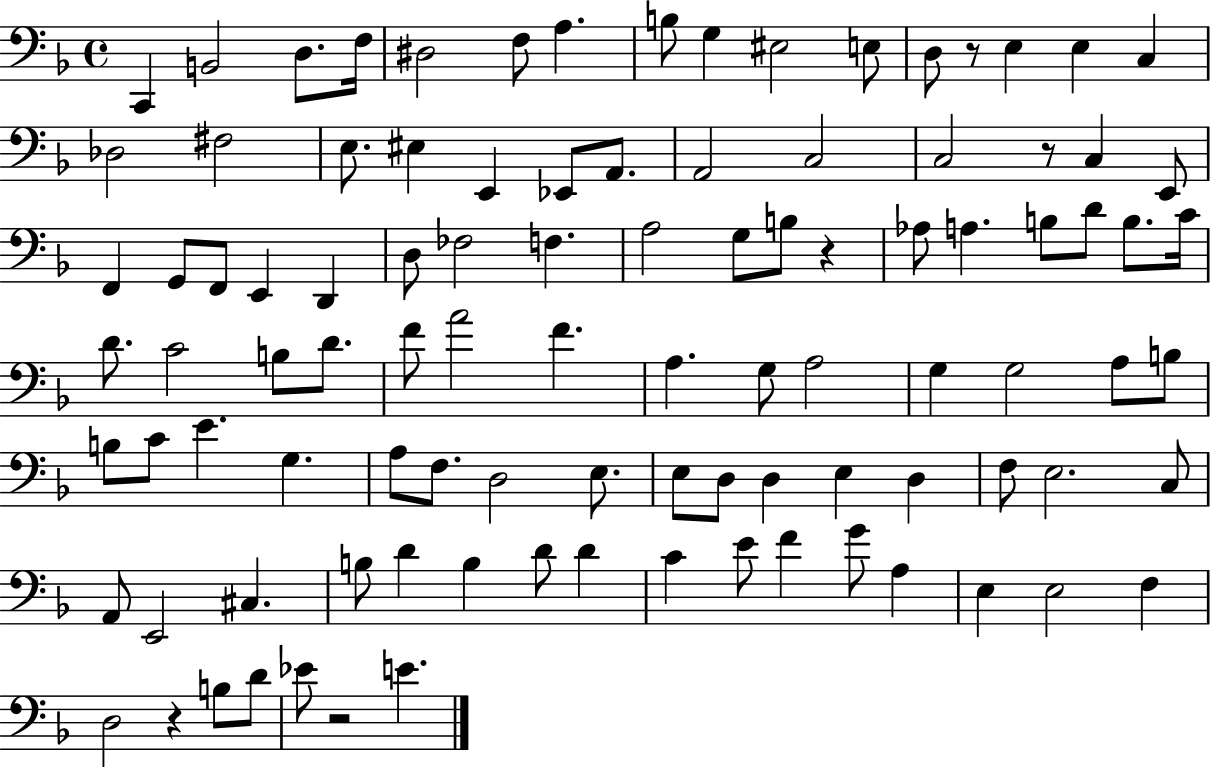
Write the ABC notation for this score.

X:1
T:
M:C
L:1/8
K:F clef=bass
C,,2 =B,,4 D,3/2 F,/2 | ^D,4 F, A,3 | =B, G,2 ^E,4 =E, | D, z E,2 E,2 C,2 |
_D,4 ^F,4 | E,3/2 ^E,2 =E,,2 _E,, A,,3/2 | A,,4 C,4 | C,4 z C,2 E,, |
F,,2 G,, F,, E,,2 D,,2 | D, _F,4 =F,3 | A,4 G, =B, z2 | _A, =A,3 =B, D =B,3/2 C/2 |
D3/2 C4 =B, D3/2 | F A4 F3 | A,3 G, A,4 | G,2 G,4 A, =B, |
=B, C E3 G,3 | A, F,3/2 D,4 E,3/2 | E, D, D,2 E,2 D,2 | F, E,6 C, |
A,, E,,4 ^C,3 | =B, D2 =B,2 D D2 | C2 E F2 G A,2 | E,2 E,4 F,2 |
D,4 z2 =B, D | _E z4 =E3 |]